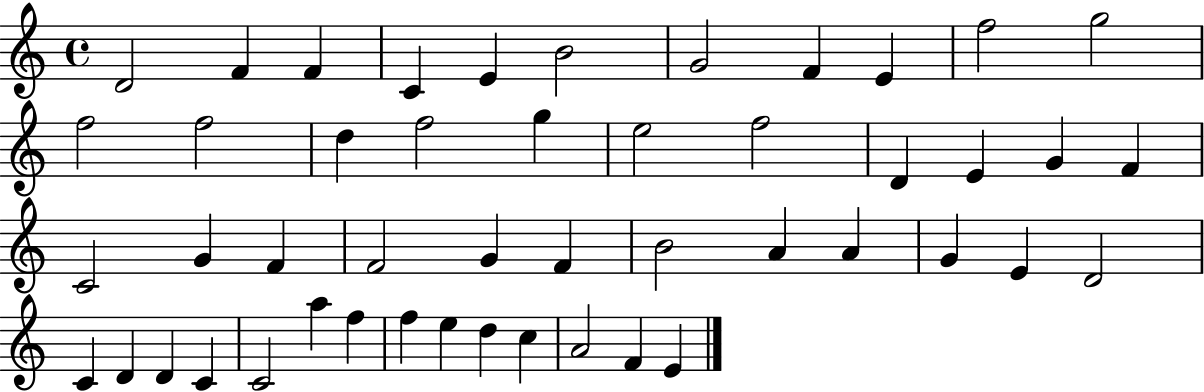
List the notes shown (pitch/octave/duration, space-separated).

D4/h F4/q F4/q C4/q E4/q B4/h G4/h F4/q E4/q F5/h G5/h F5/h F5/h D5/q F5/h G5/q E5/h F5/h D4/q E4/q G4/q F4/q C4/h G4/q F4/q F4/h G4/q F4/q B4/h A4/q A4/q G4/q E4/q D4/h C4/q D4/q D4/q C4/q C4/h A5/q F5/q F5/q E5/q D5/q C5/q A4/h F4/q E4/q